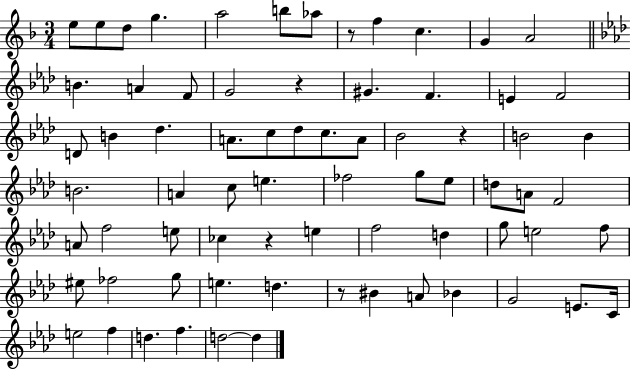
{
  \clef treble
  \numericTimeSignature
  \time 3/4
  \key f \major
  e''8 e''8 d''8 g''4. | a''2 b''8 aes''8 | r8 f''4 c''4. | g'4 a'2 | \break \bar "||" \break \key aes \major b'4. a'4 f'8 | g'2 r4 | gis'4. f'4. | e'4 f'2 | \break d'8 b'4 des''4. | a'8. c''8 des''8 c''8. a'8 | bes'2 r4 | b'2 b'4 | \break b'2. | a'4 c''8 e''4. | fes''2 g''8 ees''8 | d''8 a'8 f'2 | \break a'8 f''2 e''8 | ces''4 r4 e''4 | f''2 d''4 | g''8 e''2 f''8 | \break eis''8 fes''2 g''8 | e''4. d''4. | r8 bis'4 a'8 bes'4 | g'2 e'8. c'16 | \break e''2 f''4 | d''4. f''4. | d''2~ d''4 | \bar "|."
}